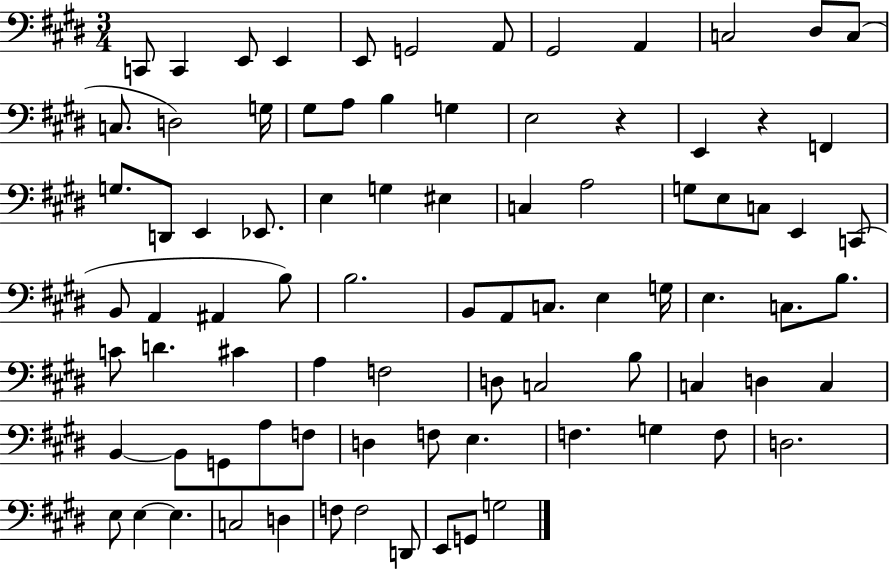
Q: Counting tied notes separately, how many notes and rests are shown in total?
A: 85